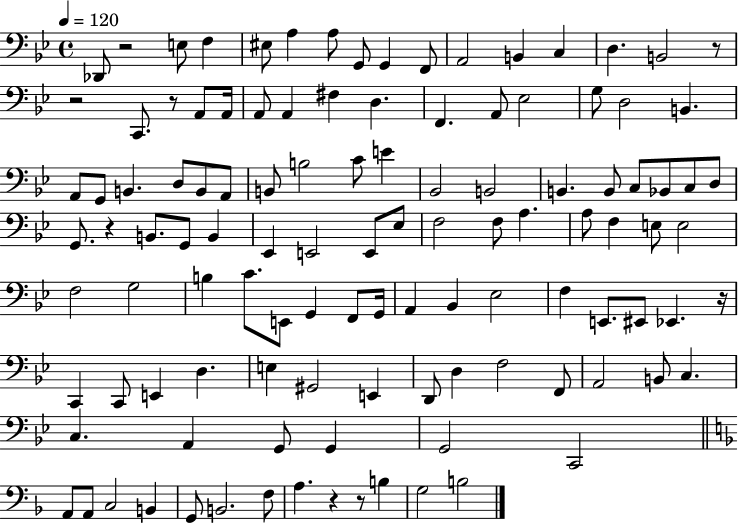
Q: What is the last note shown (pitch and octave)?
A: B3